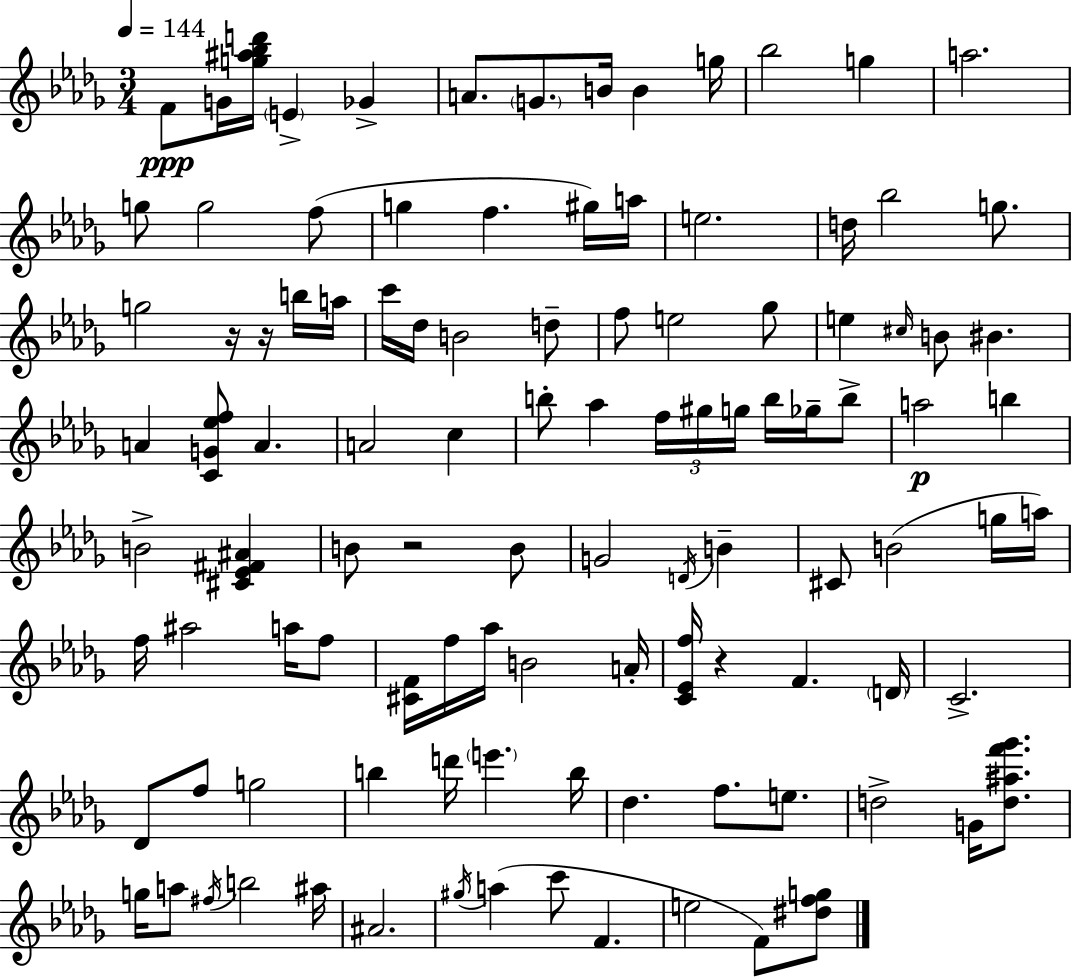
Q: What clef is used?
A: treble